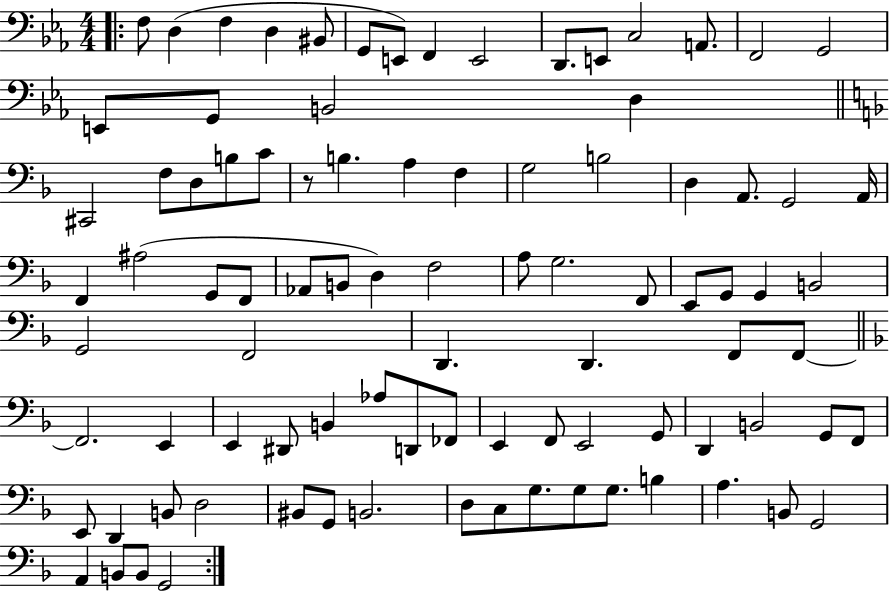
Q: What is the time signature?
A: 4/4